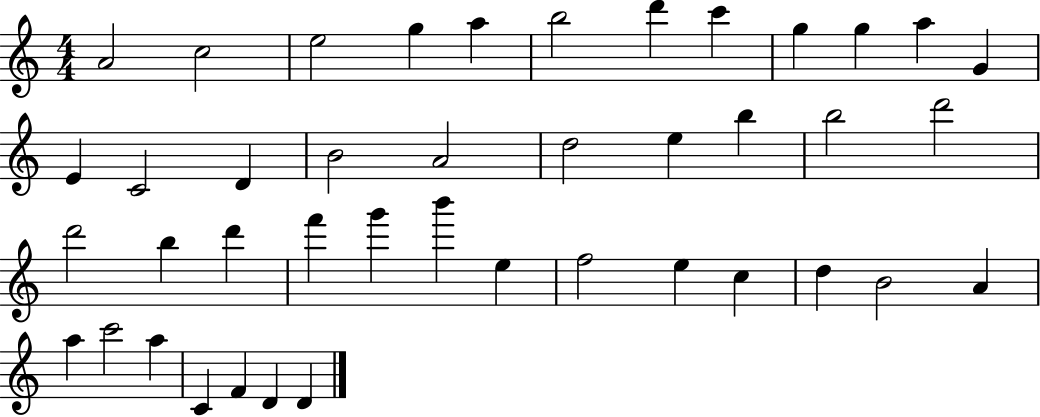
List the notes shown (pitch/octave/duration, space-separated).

A4/h C5/h E5/h G5/q A5/q B5/h D6/q C6/q G5/q G5/q A5/q G4/q E4/q C4/h D4/q B4/h A4/h D5/h E5/q B5/q B5/h D6/h D6/h B5/q D6/q F6/q G6/q B6/q E5/q F5/h E5/q C5/q D5/q B4/h A4/q A5/q C6/h A5/q C4/q F4/q D4/q D4/q